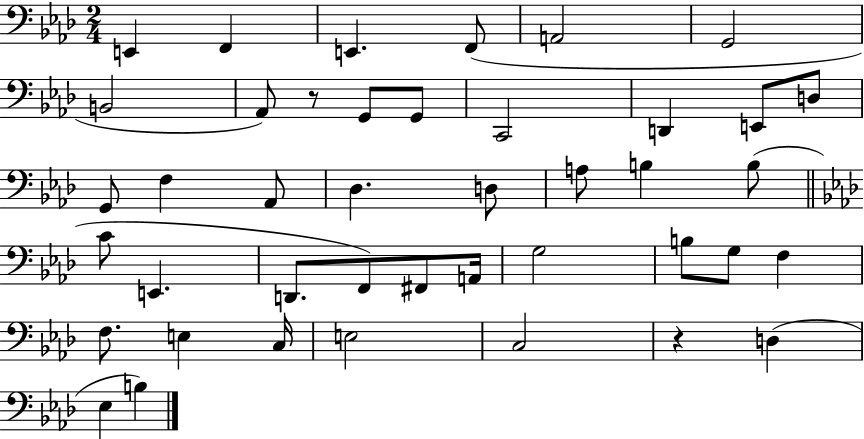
{
  \clef bass
  \numericTimeSignature
  \time 2/4
  \key aes \major
  e,4 f,4 | e,4. f,8( | a,2 | g,2 | \break b,2 | aes,8) r8 g,8 g,8 | c,2 | d,4 e,8 d8 | \break g,8 f4 aes,8 | des4. d8 | a8 b4 b8( | \bar "||" \break \key f \minor c'8 e,4. | d,8. f,8) fis,8 a,16 | g2 | b8 g8 f4 | \break f8. e4 c16 | e2 | c2 | r4 d4( | \break ees4 b4) | \bar "|."
}